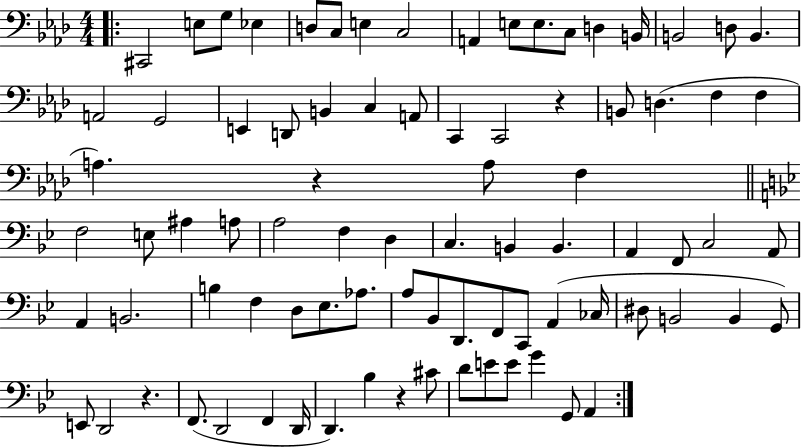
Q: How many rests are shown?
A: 4